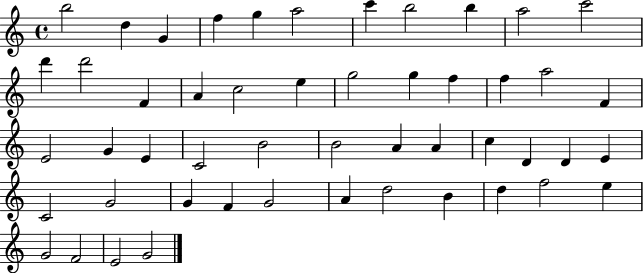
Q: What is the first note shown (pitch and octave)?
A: B5